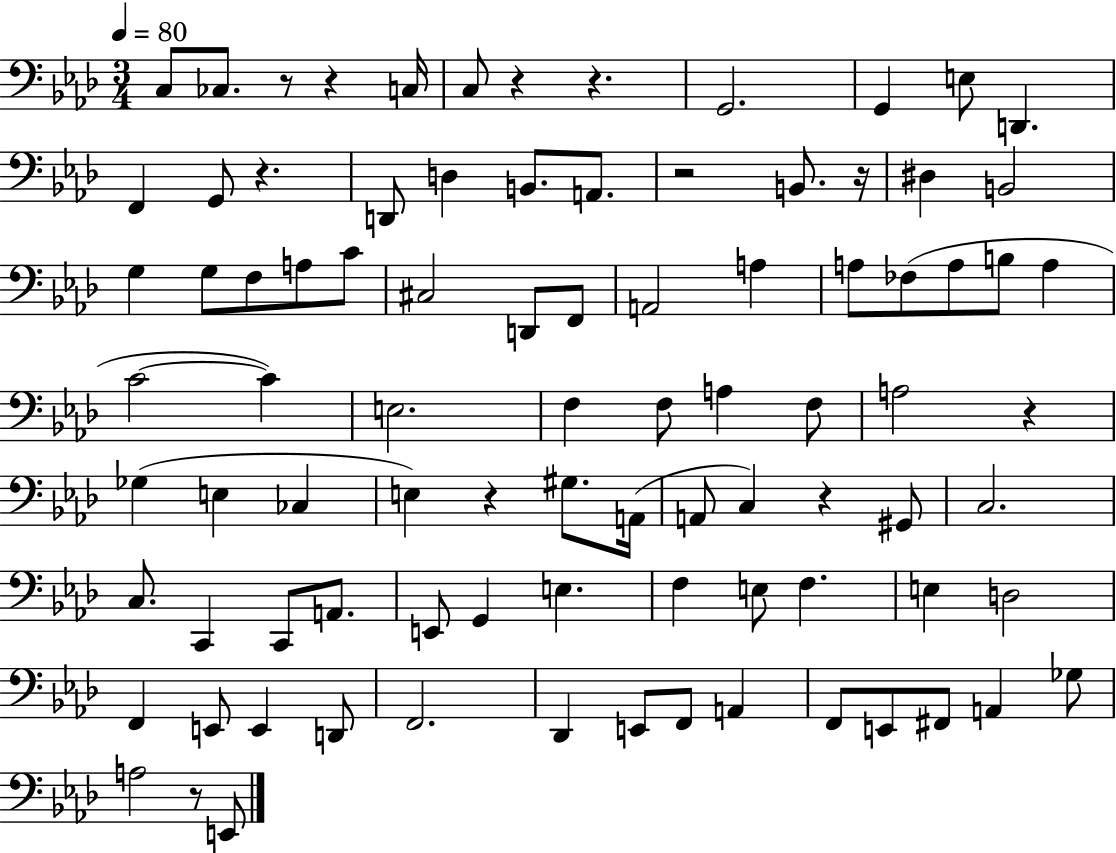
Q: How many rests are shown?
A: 11